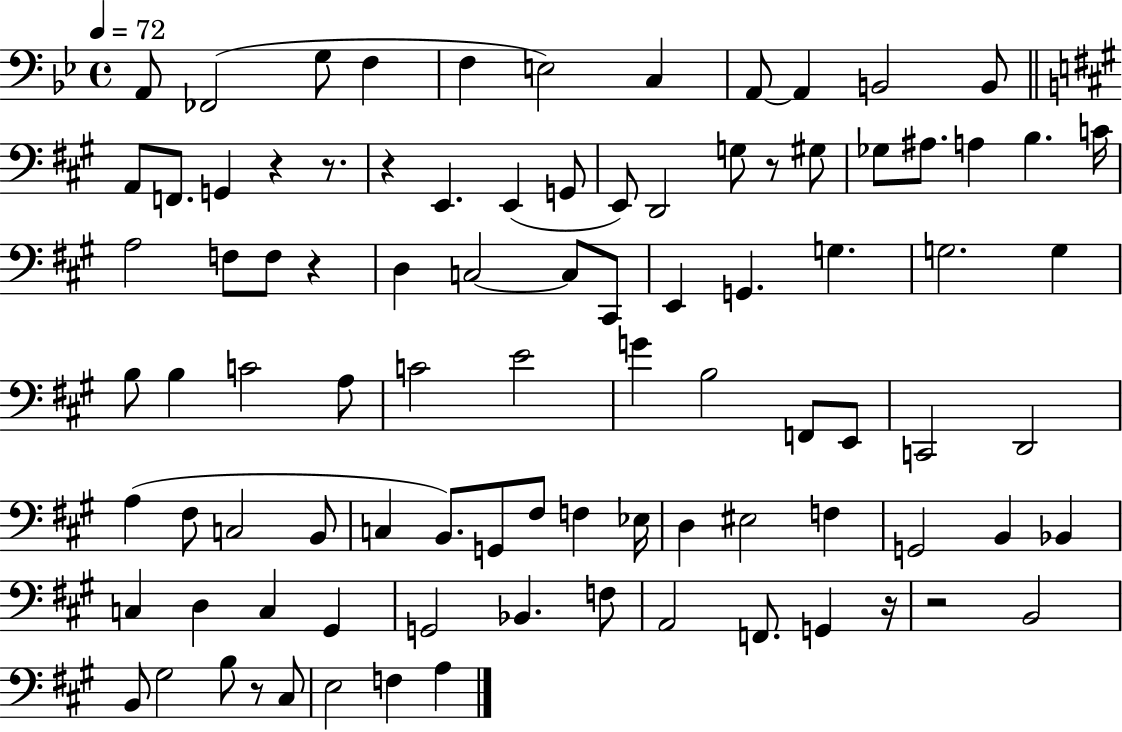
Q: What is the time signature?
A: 4/4